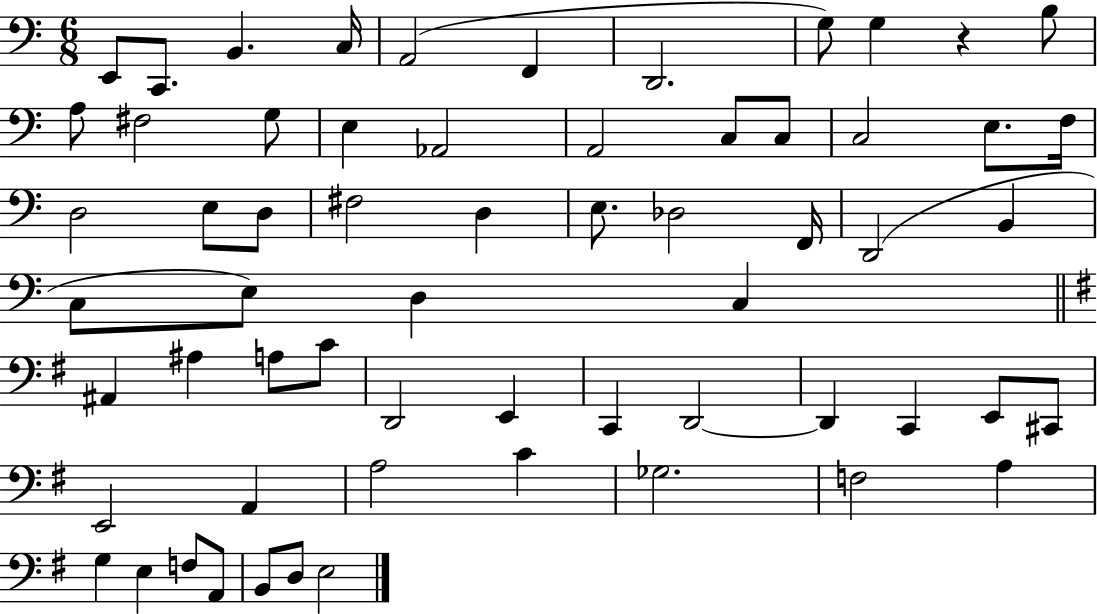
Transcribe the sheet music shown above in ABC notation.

X:1
T:
M:6/8
L:1/8
K:C clef=bass
E,, C,,3/2 B,,3 C,/2 | (A,,4 F,,2 | D,,6 | G,) G,2 z2 B, |
A, ^F,4 G, | E,2 _A,,4 | A,,4 C, C, | C,4 E,3/2 F,/2 |
D,4 E, D, | ^F,4 D,2 | E,3/2 _D,4 F,,/2 | (D,,4 B,,2 |
C, E,) D,2 C,2 ||
K:Em clef=bass
^A,,2 ^A,2 =A, C | D,,4 E,,2 | C,,2 D,,4- | D,,2 C,,2 E,, ^C,, |
E,,4 A,,2 | A,4 C2 | _G,6 | =F,4 A,2 |
G,2 E,2 =F, A,, | B,, D, E,4 |]